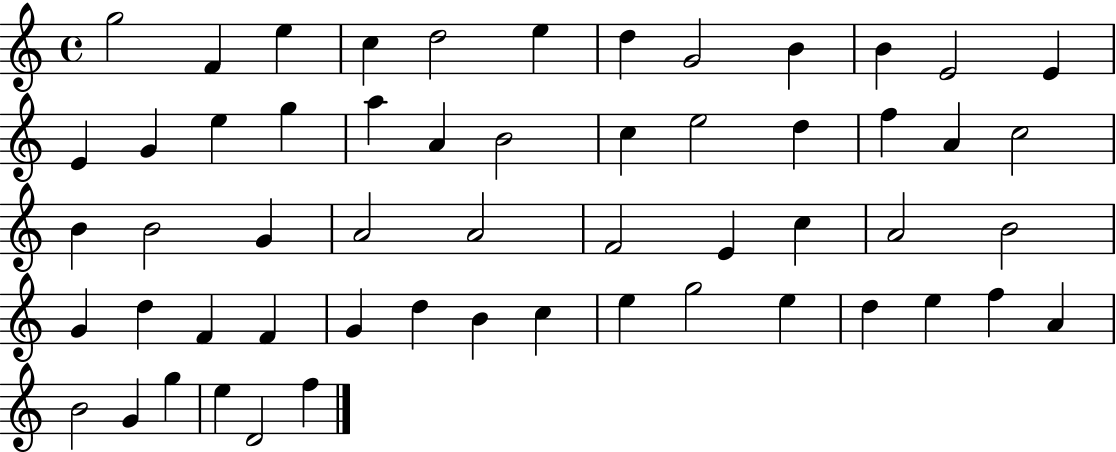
X:1
T:
M:C
L:1/8
K:C
g4 F2 e2 | c2 d4 e2 | d2 G4 B2 | B2 E4 E2 |
E2 G2 e2 g2 | a2 A2 B4 | c2 e4 d2 | f2 A2 c4 |
B2 B4 G2 | A4 A4 | F4 E2 c2 | A4 B4 |
G2 d2 F2 F2 | G2 d2 B2 c2 | e2 g4 e2 | d2 e2 f2 A2 |
B4 G2 g2 | e2 D4 f2 |]